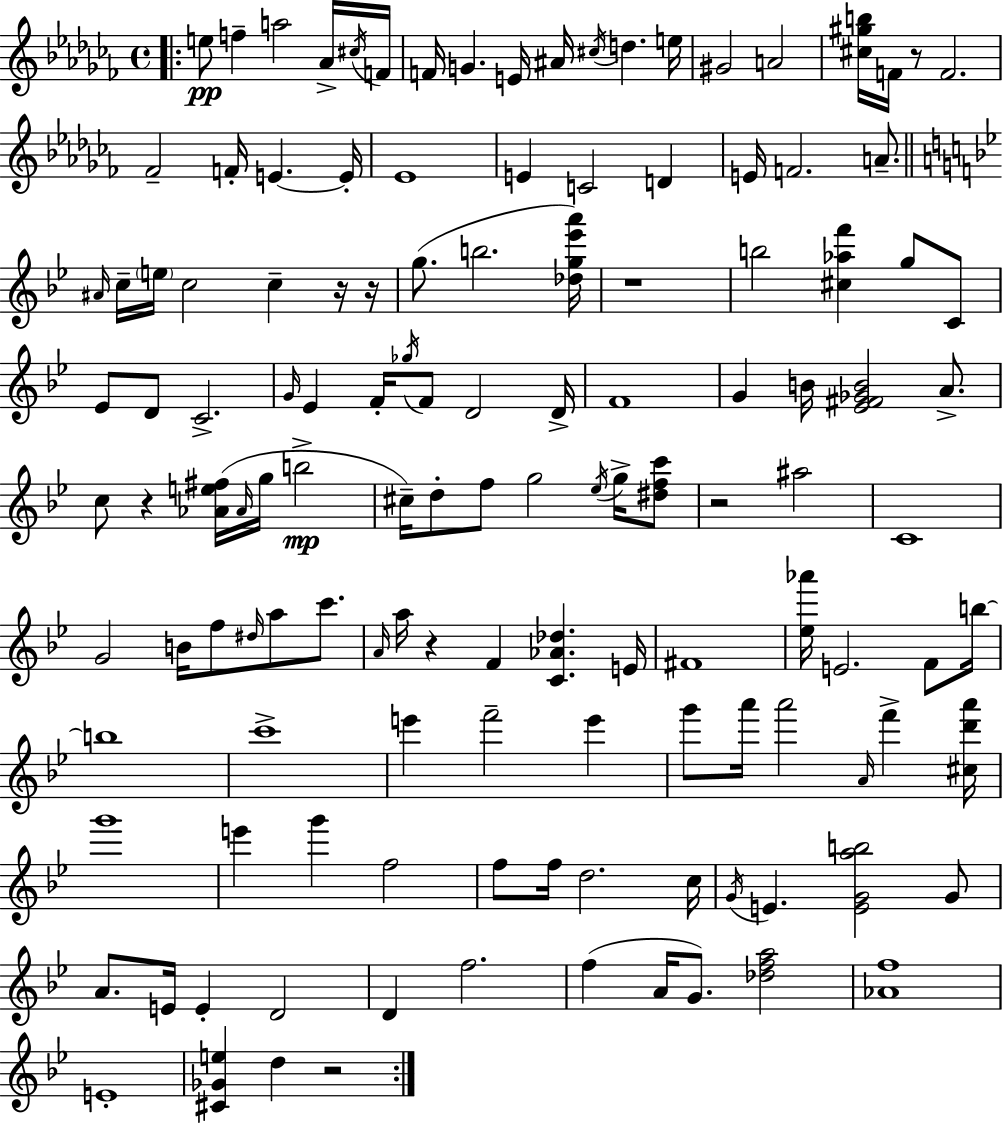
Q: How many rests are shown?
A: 8